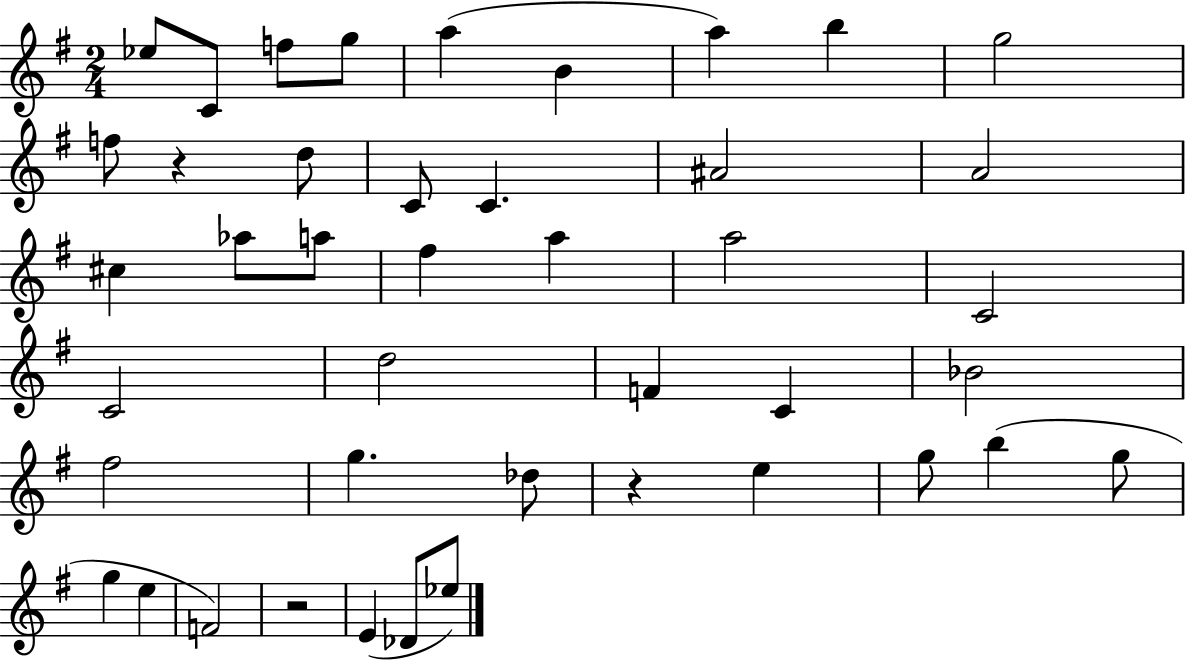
Eb5/e C4/e F5/e G5/e A5/q B4/q A5/q B5/q G5/h F5/e R/q D5/e C4/e C4/q. A#4/h A4/h C#5/q Ab5/e A5/e F#5/q A5/q A5/h C4/h C4/h D5/h F4/q C4/q Bb4/h F#5/h G5/q. Db5/e R/q E5/q G5/e B5/q G5/e G5/q E5/q F4/h R/h E4/q Db4/e Eb5/e